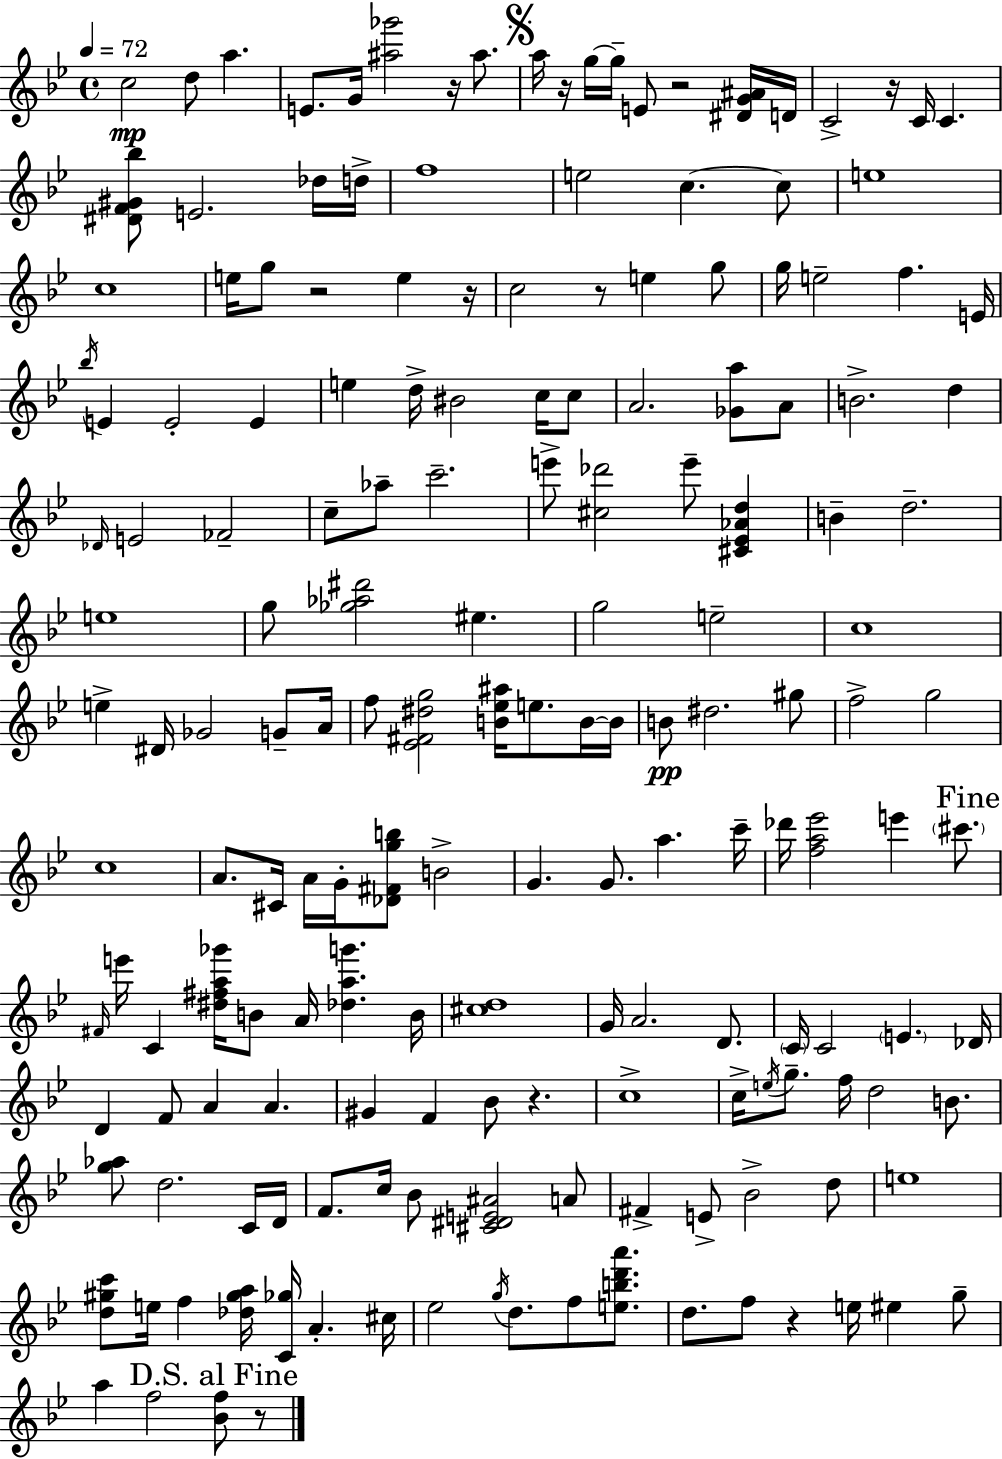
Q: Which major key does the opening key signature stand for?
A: Bb major